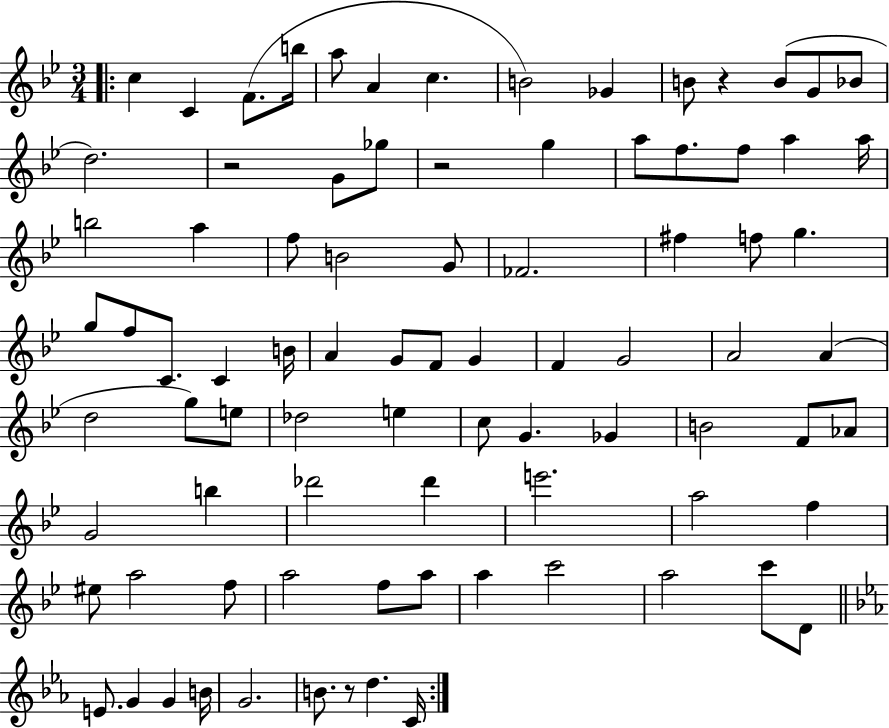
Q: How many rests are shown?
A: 4